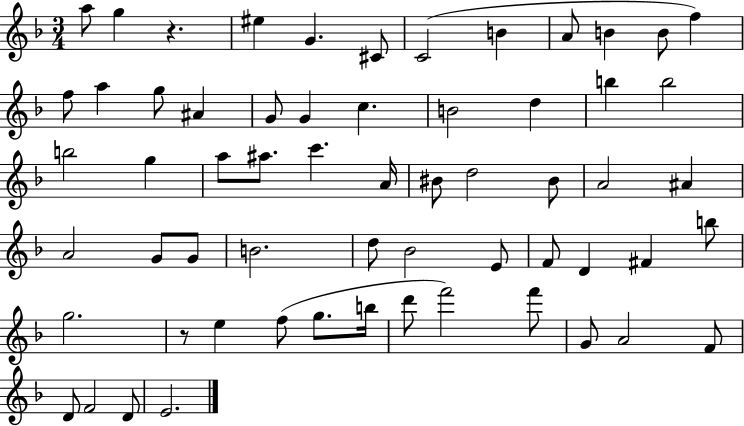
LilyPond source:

{
  \clef treble
  \numericTimeSignature
  \time 3/4
  \key f \major
  a''8 g''4 r4. | eis''4 g'4. cis'8 | c'2( b'4 | a'8 b'4 b'8 f''4) | \break f''8 a''4 g''8 ais'4 | g'8 g'4 c''4. | b'2 d''4 | b''4 b''2 | \break b''2 g''4 | a''8 ais''8. c'''4. a'16 | bis'8 d''2 bis'8 | a'2 ais'4 | \break a'2 g'8 g'8 | b'2. | d''8 bes'2 e'8 | f'8 d'4 fis'4 b''8 | \break g''2. | r8 e''4 f''8( g''8. b''16 | d'''8 f'''2) f'''8 | g'8 a'2 f'8 | \break d'8 f'2 d'8 | e'2. | \bar "|."
}